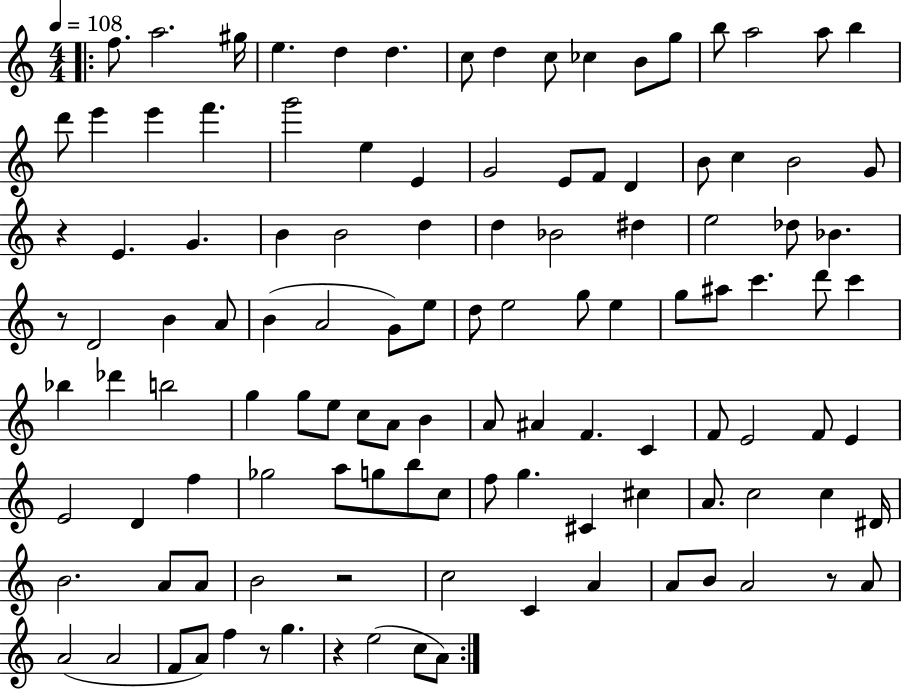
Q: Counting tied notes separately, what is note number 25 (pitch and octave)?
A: E4